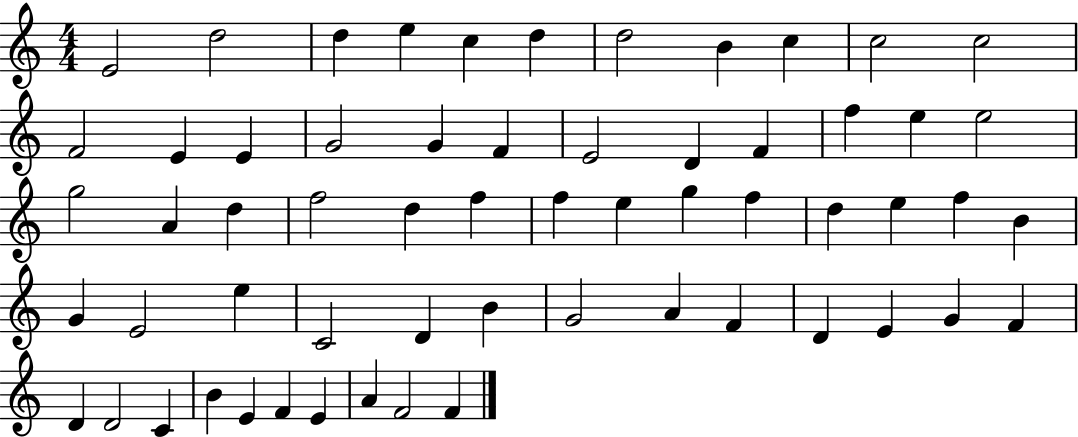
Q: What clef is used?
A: treble